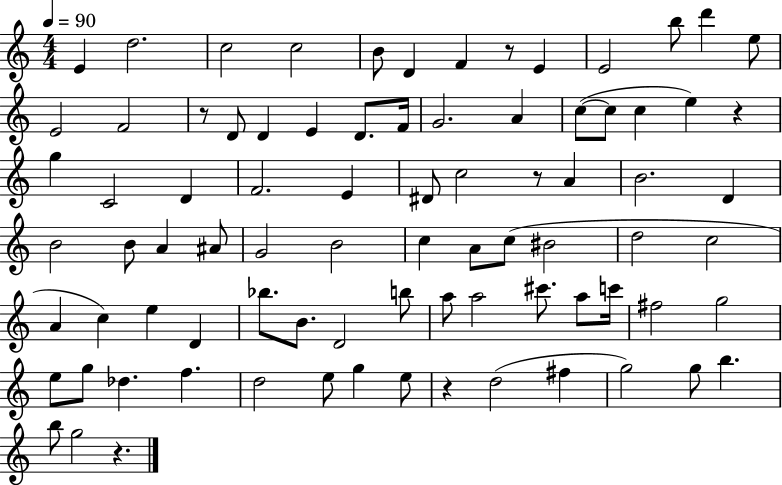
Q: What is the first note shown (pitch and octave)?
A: E4